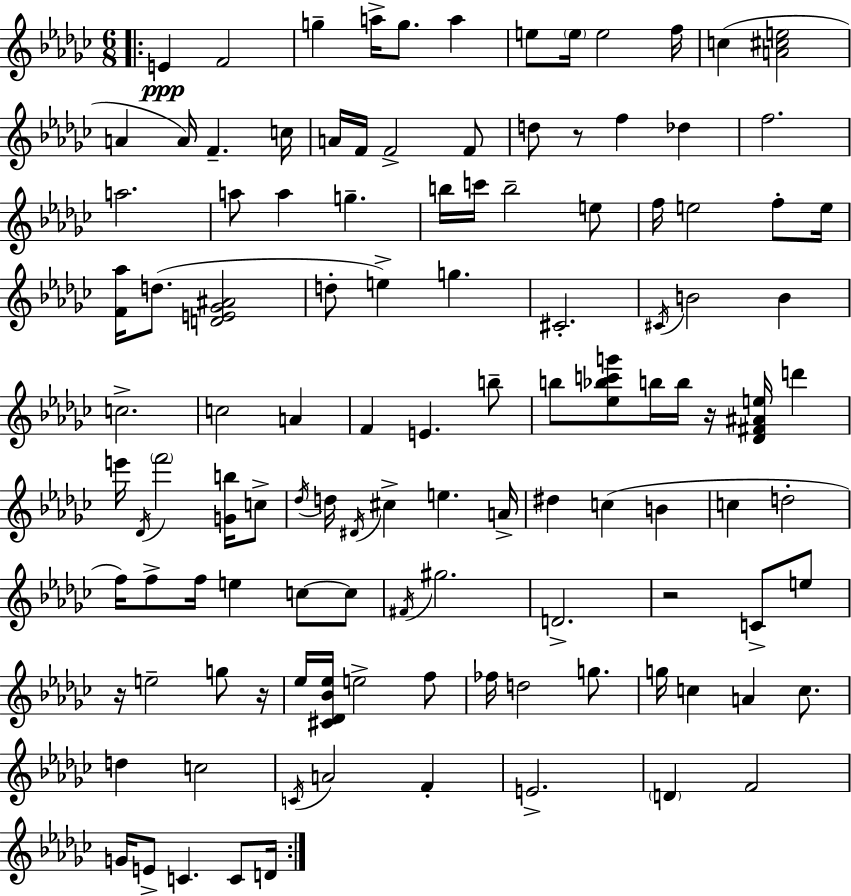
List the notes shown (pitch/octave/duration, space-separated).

E4/q F4/h G5/q A5/s G5/e. A5/q E5/e E5/s E5/h F5/s C5/q [A4,C#5,E5]/h A4/q A4/s F4/q. C5/s A4/s F4/s F4/h F4/e D5/e R/e F5/q Db5/q F5/h. A5/h. A5/e A5/q G5/q. B5/s C6/s B5/h E5/e F5/s E5/h F5/e E5/s [F4,Ab5]/s D5/e. [D4,E4,Gb4,A#4]/h D5/e E5/q G5/q. C#4/h. {C#4/s} B4/h B4/q C5/h. C5/h A4/q F4/q E4/q. B5/e B5/e [Eb5,Bb5,C6,G6]/e B5/s B5/s R/s [Db4,F#4,A#4,E5]/s D6/q E6/s {Db4/s} F6/h [G4,B5]/s C5/e {Db5/s} D5/s {D#4/s} C#5/q E5/q. A4/s D#5/q C5/q B4/q C5/q D5/h F5/s F5/e F5/s E5/q C5/e C5/e {F#4/s} G#5/h. D4/h. R/h C4/e E5/e R/s E5/h G5/e R/s Eb5/s [C#4,Db4,Bb4,Eb5]/s E5/h F5/e Fb5/s D5/h G5/e. G5/s C5/q A4/q C5/e. D5/q C5/h {C4/s} A4/h F4/q E4/h. D4/q F4/h G4/s E4/e C4/q. C4/e D4/s